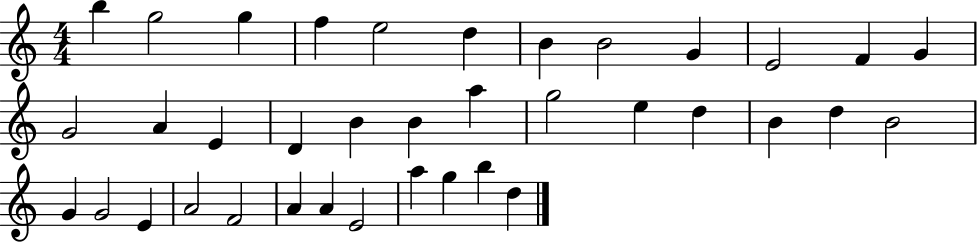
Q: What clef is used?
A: treble